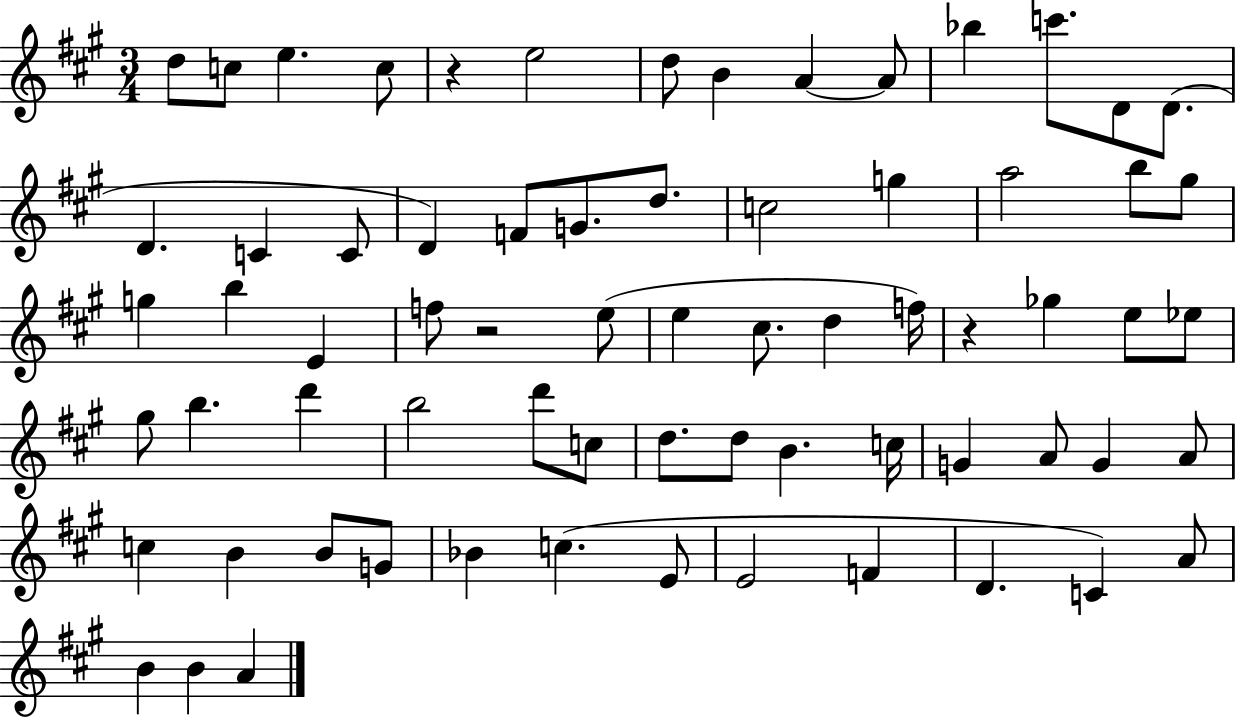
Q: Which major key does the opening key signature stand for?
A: A major